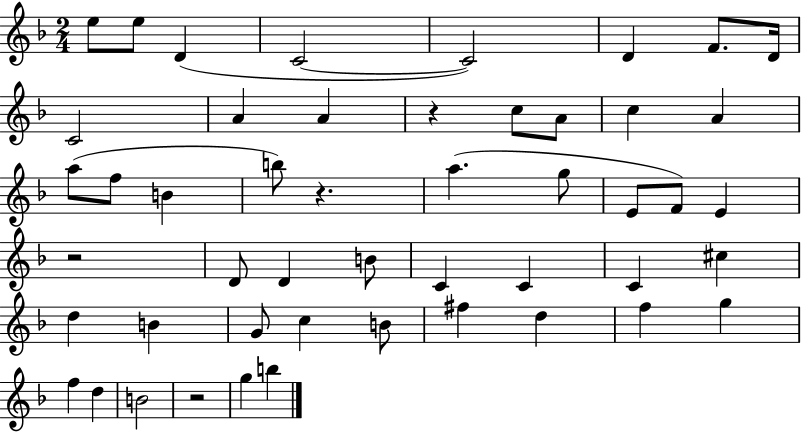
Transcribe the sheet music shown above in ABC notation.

X:1
T:
M:2/4
L:1/8
K:F
e e (D2 | C4- | C4) | D2 F3/2 D/2 |
C4 | A2 A2 | z2 c A | c2 A2 |
(a f =B2 | =b) z3 | (a3 g | E F) E2 |
z4 | D D2 =B | C2 C2 | C2 ^c2 |
d2 =B2 | G c2 =B | ^f2 d2 | f2 g2 |
f2 d2 | =B4 | z4 | g2 =b2 |]